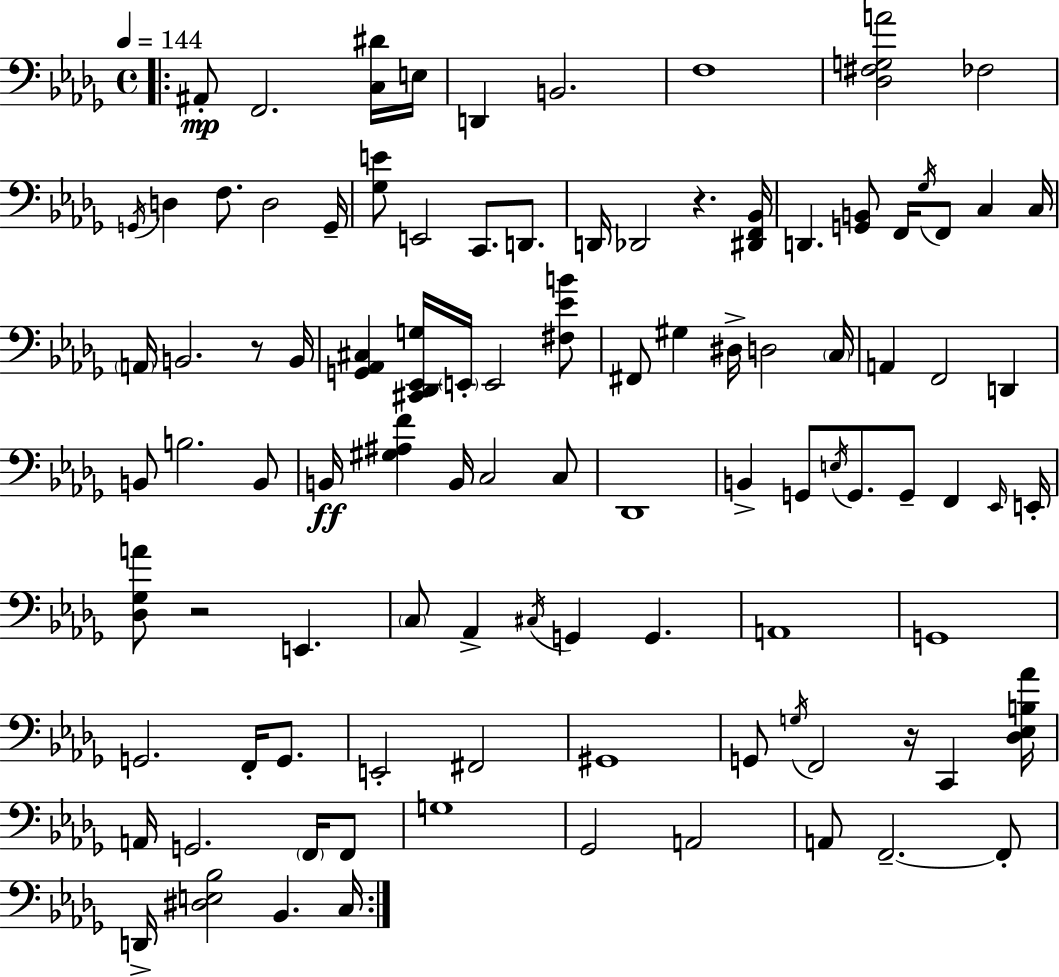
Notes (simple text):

A#2/e F2/h. [C3,D#4]/s E3/s D2/q B2/h. F3/w [Db3,F#3,G3,A4]/h Fb3/h {G2/s} D3/q F3/e. D3/h G2/s [Gb3,E4]/e E2/h C2/e. D2/e. D2/s Db2/h R/q. [D#2,F2,Bb2]/s D2/q. [G2,B2]/e F2/s {Gb3/s} F2/e C3/q C3/s A2/s B2/h. R/e B2/s [G2,Ab2,C#3]/q [C#2,Db2,Eb2,G3]/s E2/s E2/h [F#3,Eb4,B4]/e F#2/e G#3/q D#3/s D3/h C3/s A2/q F2/h D2/q B2/e B3/h. B2/e B2/s [G#3,A#3,F4]/q B2/s C3/h C3/e Db2/w B2/q G2/e {E3/s} G2/e. G2/e F2/q {Eb2/s} E2/s [Db3,Gb3,A4]/e R/h E2/q. C3/e Ab2/q {C#3/s} G2/q G2/q. A2/w G2/w G2/h. F2/s G2/e. E2/h F#2/h G#2/w G2/e {G3/s} F2/h R/s C2/q [Db3,Eb3,B3,Ab4]/s A2/s G2/h. F2/s F2/e G3/w Gb2/h A2/h A2/e F2/h. F2/e D2/s [D#3,E3,Bb3]/h Bb2/q. C3/s